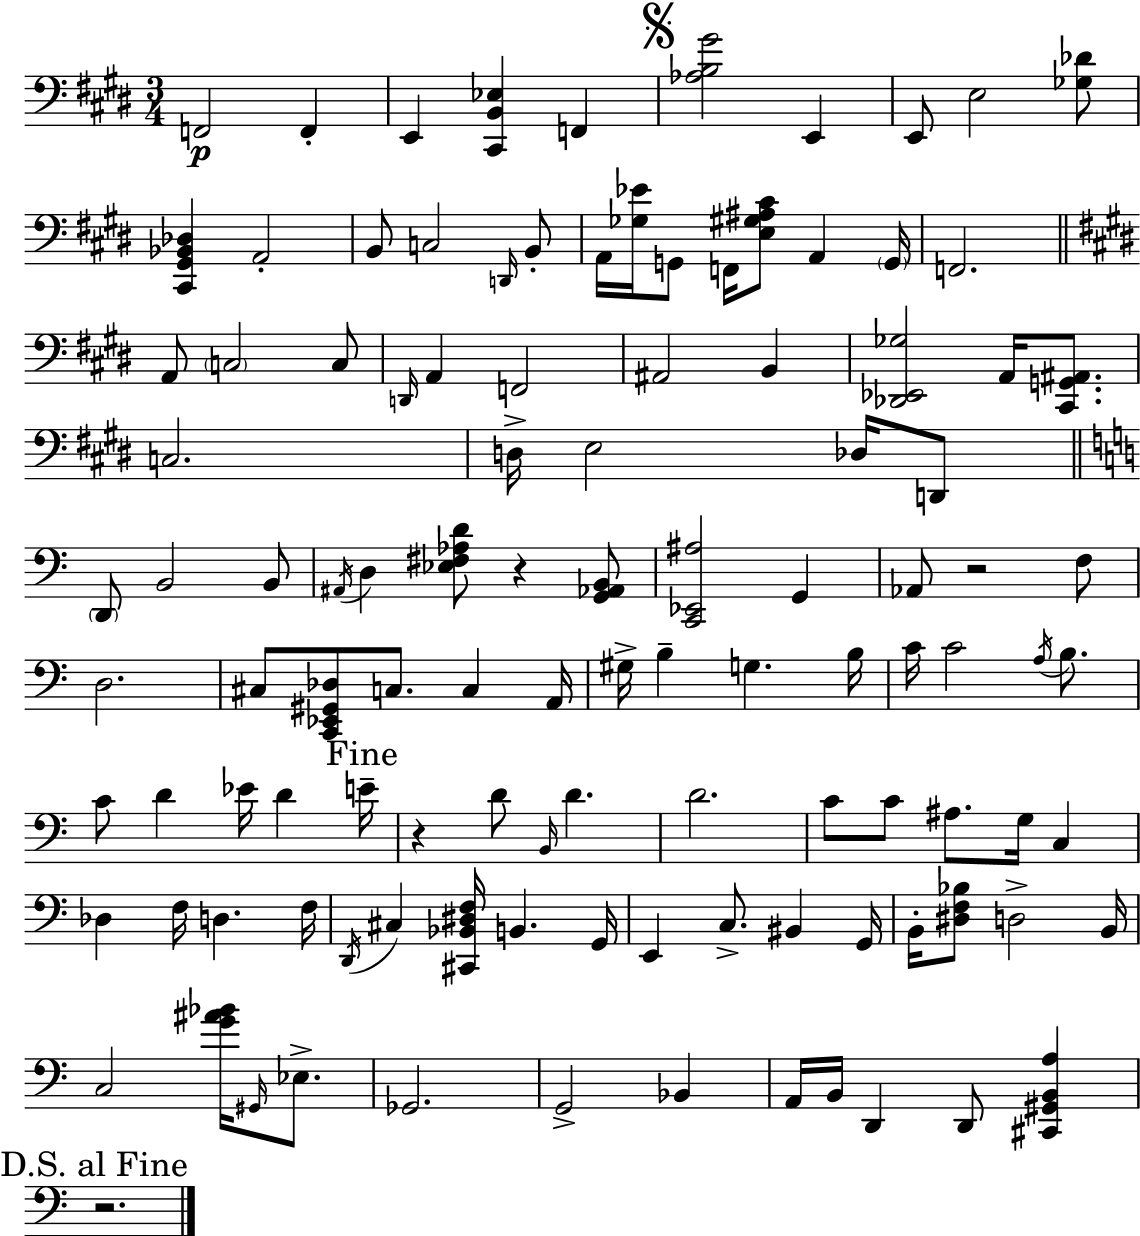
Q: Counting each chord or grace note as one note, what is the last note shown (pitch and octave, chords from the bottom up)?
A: [C#2,G#2,B2,A3]